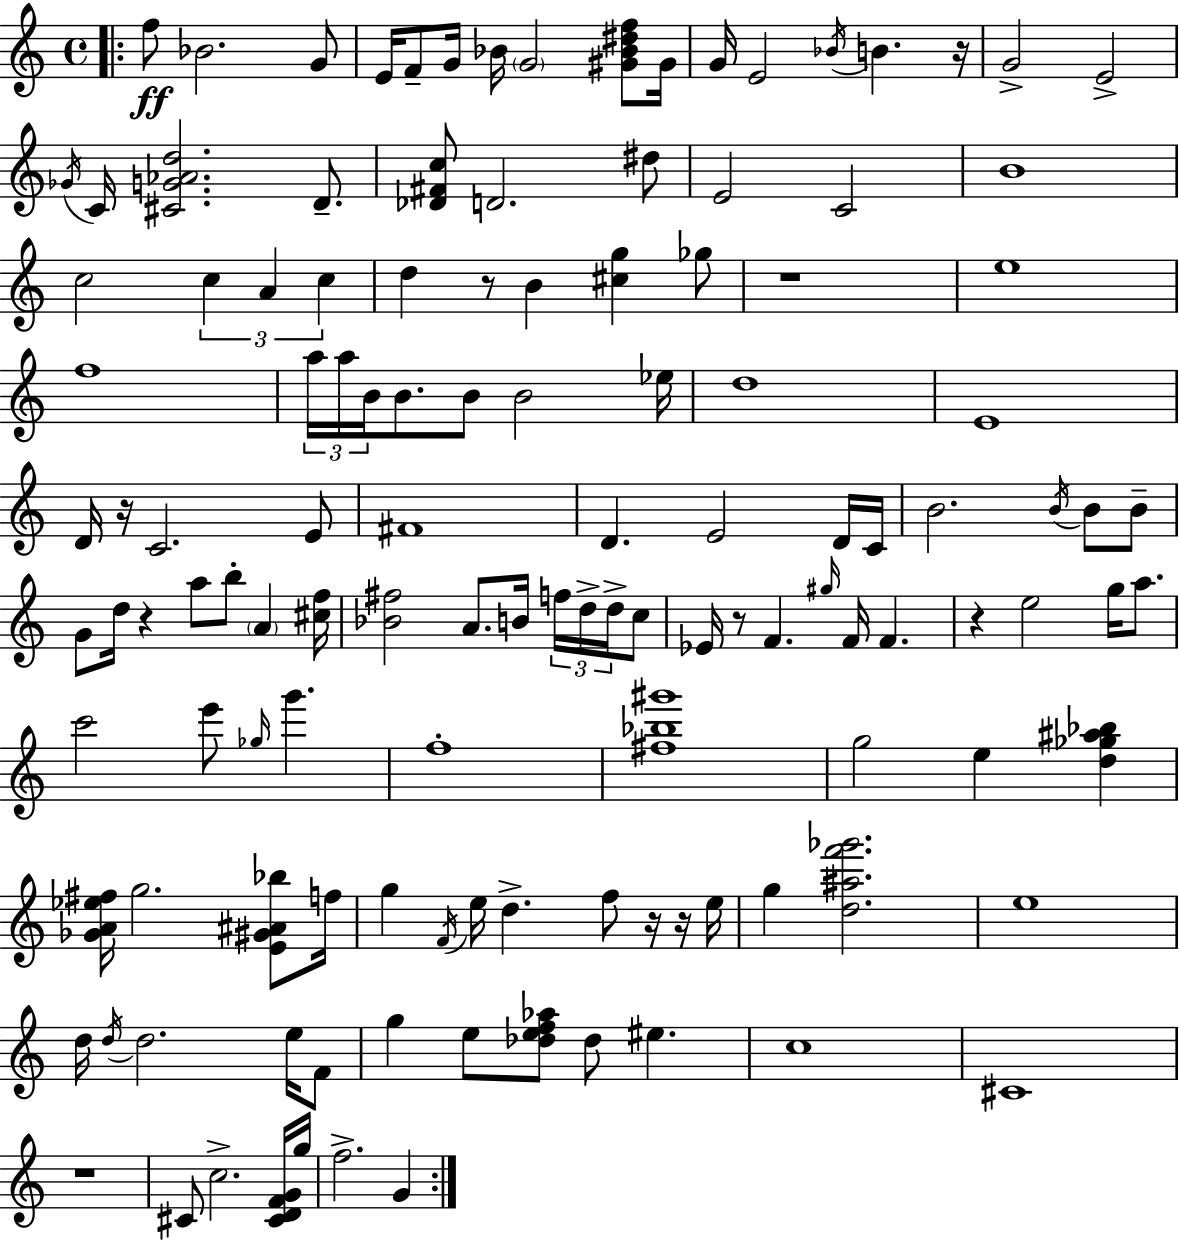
X:1
T:
M:C
L:1/8
K:Am
|: !ff!f _B6 G | E/2 !tenuto!F G/2 _B/2 G4 [^G_B^df] ^G/2 | G/2 E4 {/_B/2} =B3 z/2 | !accent!G4 !accent!E4 |
{/_G/2} C/2 [^C=G_Ad]6 !tenuto!D3/2 | [_D^Fc] =D6 ^d | E4 C4 | B8 |
c4 (3c2 A2 c2 | d2 z B2 [^cg]2 _g | z8 | e8 |
f8 | (3a/2 a/2 B/2 B3/2 B B4 _e/2 | d8 | E8 |
D/2 z/2 C6 E | ^F8 | D3 E4 D/2 C/2 | B6 {/B/2} B !tenuto!B |
G d/2 z2 a .b A2 [^cf]/2 | [_B^f]4 A3/2 =B/2 (3=f/2 !accent!d/2 !accent!d/2 c | _E/2 z F3 {^g/2} F/2 F3 | z2 e4 g/2 a3/2 |
c'4 e' {_g/2} =g'3 | .f8 | [^f_b^g']8 | g4 e2 [d_g^a_b]2 |
[_GA_e^f]/2 =g6 [=E^G^A_b] =f/2 | g2 {/F/2} e/2 !accent!d3 f z/2 z/2 e/2 | g2 [d^af'_g']6 | e8 |
d/2 {/d/2} d6 e/2 F | g2 e [_def_a] _d ^e3 | c8 | ^C8 |
z8 | ^C !accent!=c6 [^CDFG]/2 g/2 | !accent!f6 G2 :|